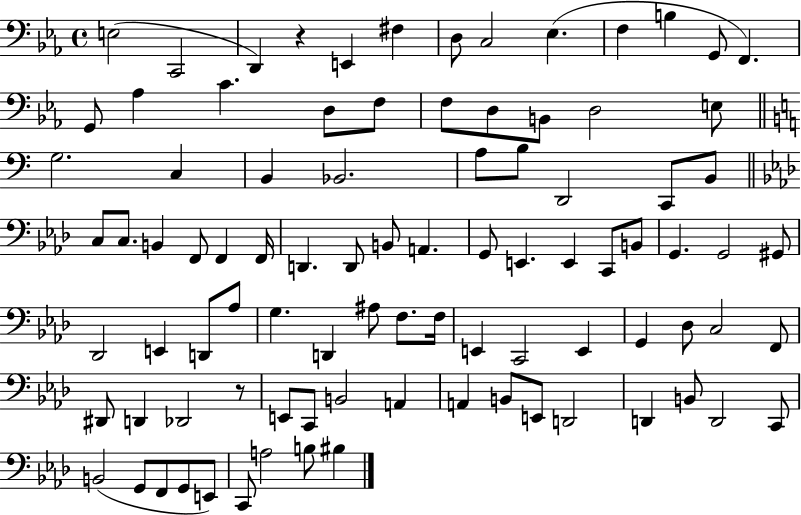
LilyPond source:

{
  \clef bass
  \time 4/4
  \defaultTimeSignature
  \key ees \major
  e2( c,2 | d,4) r4 e,4 fis4 | d8 c2 ees4.( | f4 b4 g,8 f,4.) | \break g,8 aes4 c'4. d8 f8 | f8 d8 b,8 d2 e8 | \bar "||" \break \key c \major g2. c4 | b,4 bes,2. | a8 b8 d,2 c,8 b,8 | \bar "||" \break \key f \minor c8 c8. b,4 f,8 f,4 f,16 | d,4. d,8 b,8 a,4. | g,8 e,4. e,4 c,8 b,8 | g,4. g,2 gis,8 | \break des,2 e,4 d,8 aes8 | g4. d,4 ais8 f8. f16 | e,4 c,2 e,4 | g,4 des8 c2 f,8 | \break dis,8 d,4 des,2 r8 | e,8 c,8 b,2 a,4 | a,4 b,8 e,8 d,2 | d,4 b,8 d,2 c,8 | \break b,2( g,8 f,8 g,8 e,8) | c,8 a2 b8 bis4 | \bar "|."
}